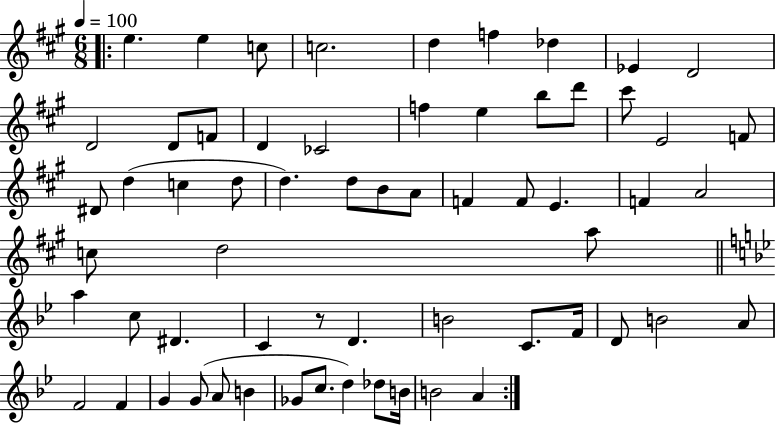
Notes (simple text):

E5/q. E5/q C5/e C5/h. D5/q F5/q Db5/q Eb4/q D4/h D4/h D4/e F4/e D4/q Cb4/h F5/q E5/q B5/e D6/e C#6/e E4/h F4/e D#4/e D5/q C5/q D5/e D5/q. D5/e B4/e A4/e F4/q F4/e E4/q. F4/q A4/h C5/e D5/h A5/e A5/q C5/e D#4/q. C4/q R/e D4/q. B4/h C4/e. F4/s D4/e B4/h A4/e F4/h F4/q G4/q G4/e A4/e B4/q Gb4/e C5/e. D5/q Db5/e B4/s B4/h A4/q